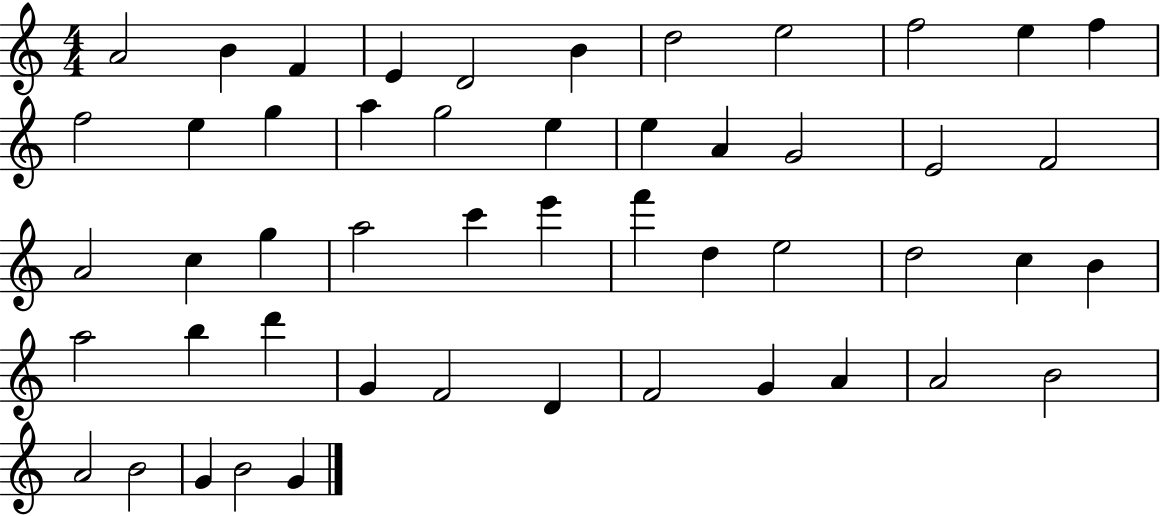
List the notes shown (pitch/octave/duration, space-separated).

A4/h B4/q F4/q E4/q D4/h B4/q D5/h E5/h F5/h E5/q F5/q F5/h E5/q G5/q A5/q G5/h E5/q E5/q A4/q G4/h E4/h F4/h A4/h C5/q G5/q A5/h C6/q E6/q F6/q D5/q E5/h D5/h C5/q B4/q A5/h B5/q D6/q G4/q F4/h D4/q F4/h G4/q A4/q A4/h B4/h A4/h B4/h G4/q B4/h G4/q